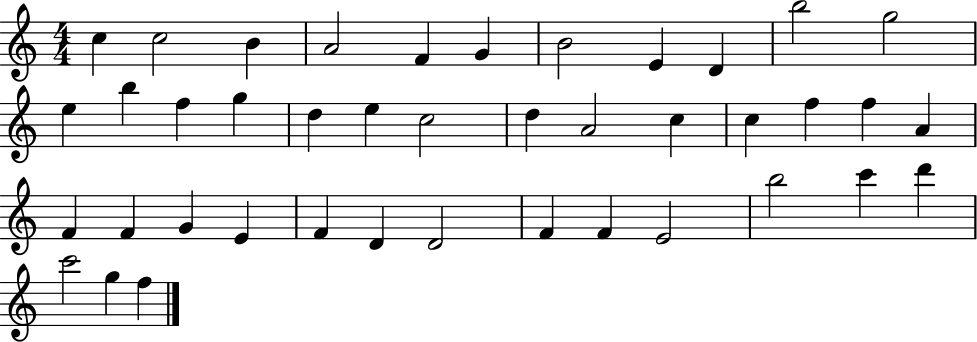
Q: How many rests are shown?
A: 0